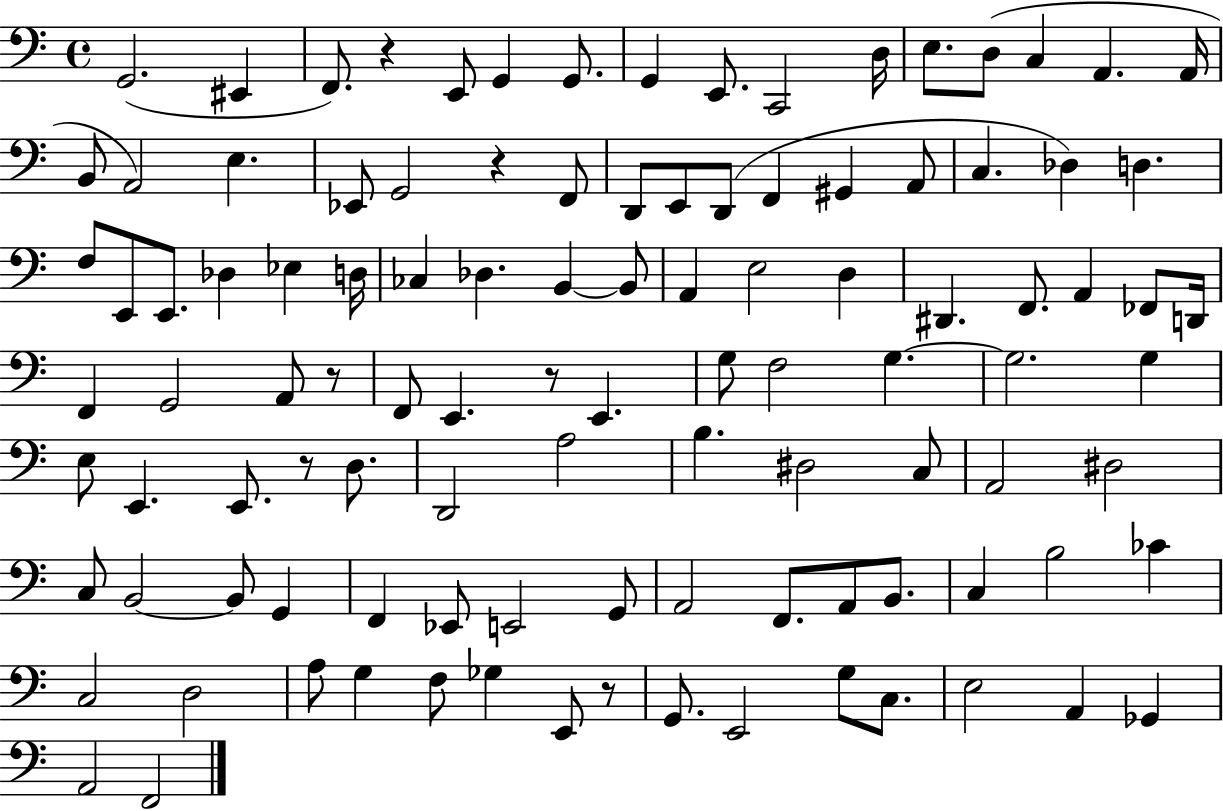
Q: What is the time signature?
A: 4/4